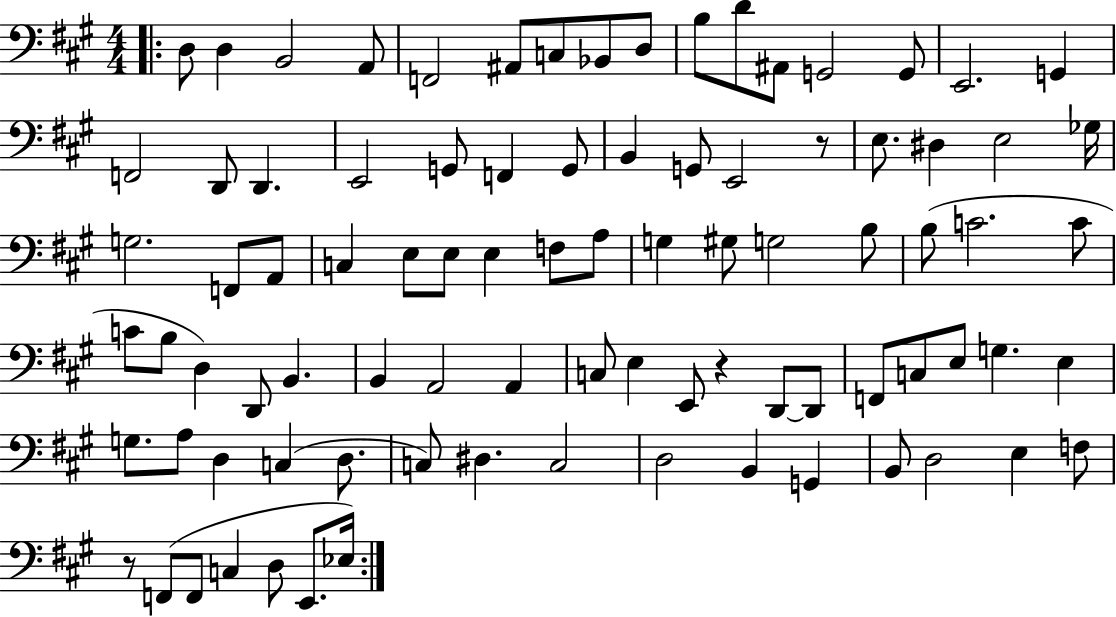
D3/e D3/q B2/h A2/e F2/h A#2/e C3/e Bb2/e D3/e B3/e D4/e A#2/e G2/h G2/e E2/h. G2/q F2/h D2/e D2/q. E2/h G2/e F2/q G2/e B2/q G2/e E2/h R/e E3/e. D#3/q E3/h Gb3/s G3/h. F2/e A2/e C3/q E3/e E3/e E3/q F3/e A3/e G3/q G#3/e G3/h B3/e B3/e C4/h. C4/e C4/e B3/e D3/q D2/e B2/q. B2/q A2/h A2/q C3/e E3/q E2/e R/q D2/e D2/e F2/e C3/e E3/e G3/q. E3/q G3/e. A3/e D3/q C3/q D3/e. C3/e D#3/q. C3/h D3/h B2/q G2/q B2/e D3/h E3/q F3/e R/e F2/e F2/e C3/q D3/e E2/e. Eb3/s